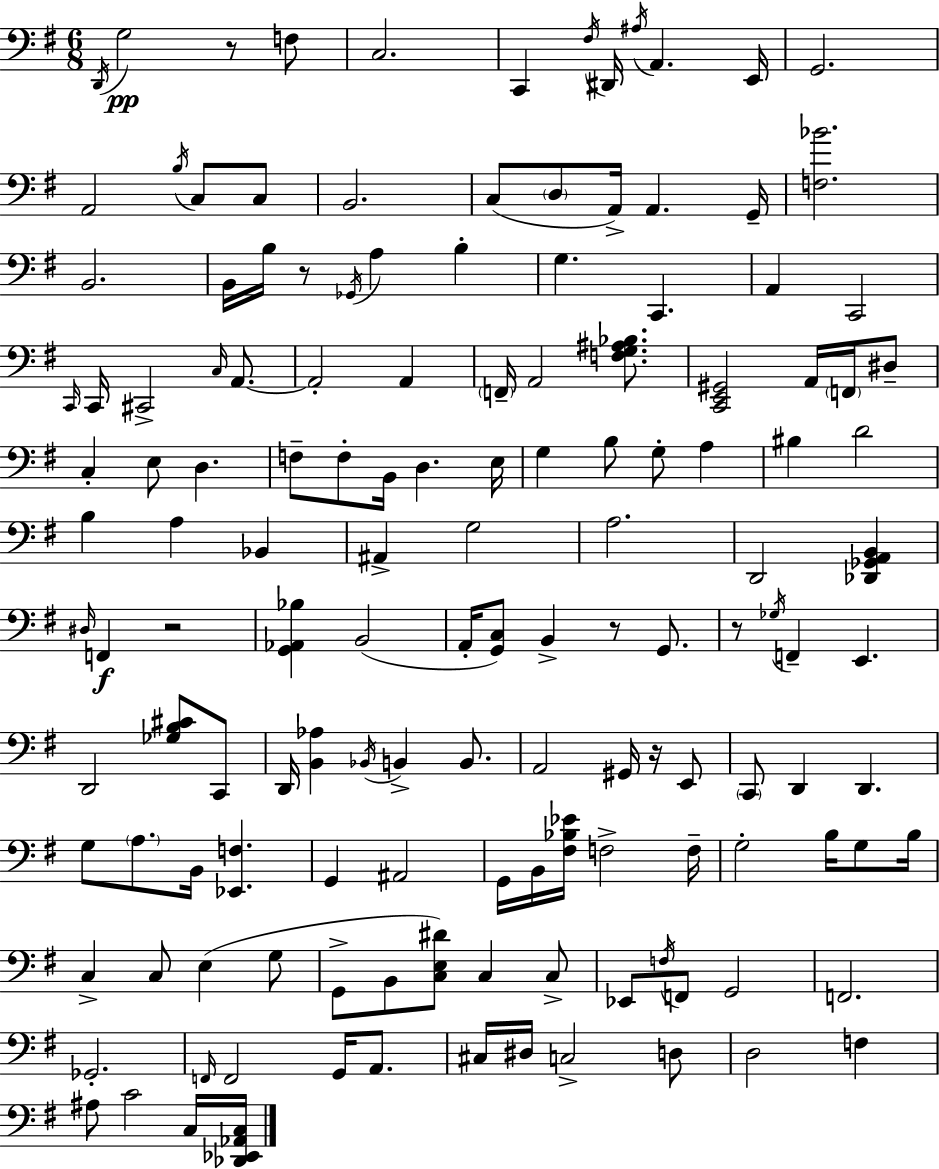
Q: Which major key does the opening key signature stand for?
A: G major